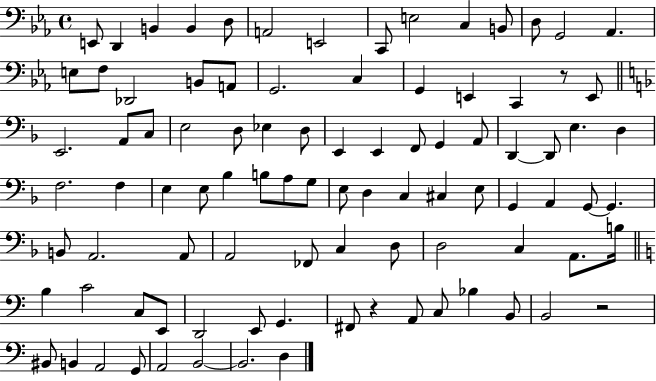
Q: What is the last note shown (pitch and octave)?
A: D3